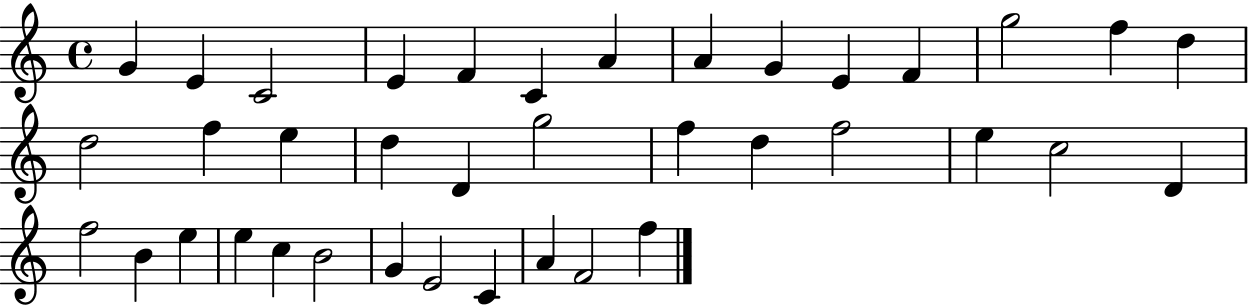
G4/q E4/q C4/h E4/q F4/q C4/q A4/q A4/q G4/q E4/q F4/q G5/h F5/q D5/q D5/h F5/q E5/q D5/q D4/q G5/h F5/q D5/q F5/h E5/q C5/h D4/q F5/h B4/q E5/q E5/q C5/q B4/h G4/q E4/h C4/q A4/q F4/h F5/q